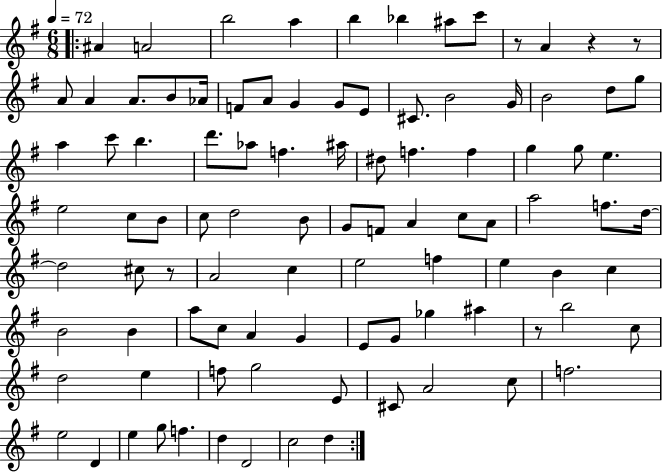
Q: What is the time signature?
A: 6/8